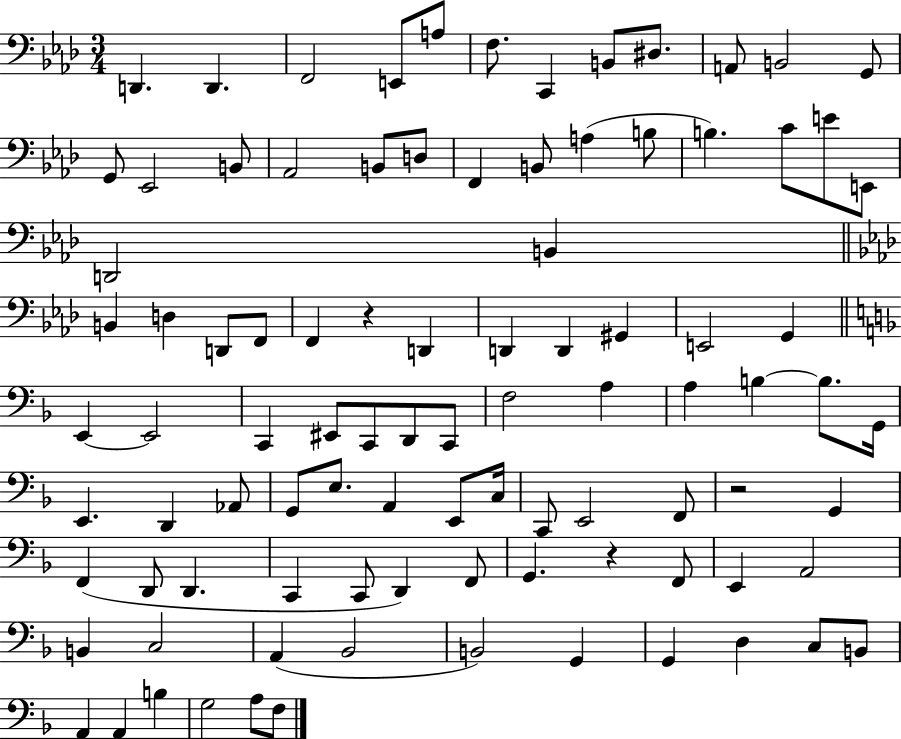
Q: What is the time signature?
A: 3/4